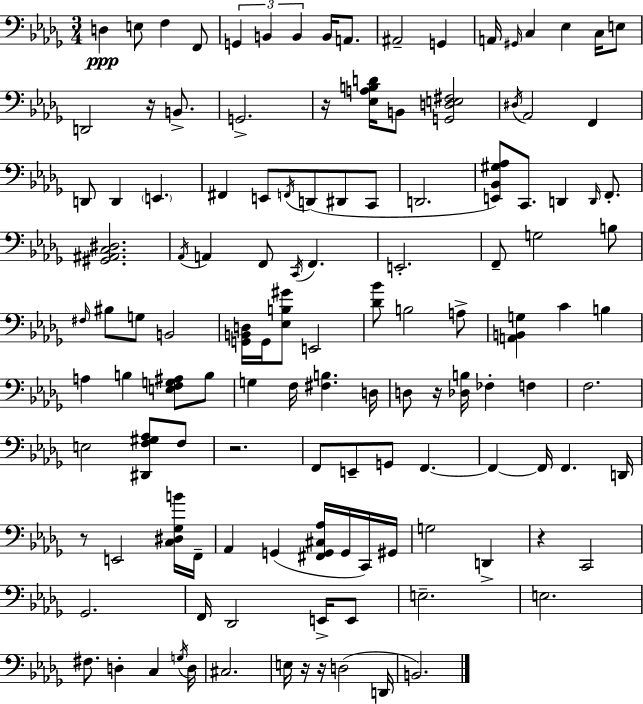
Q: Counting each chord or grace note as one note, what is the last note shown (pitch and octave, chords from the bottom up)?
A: B2